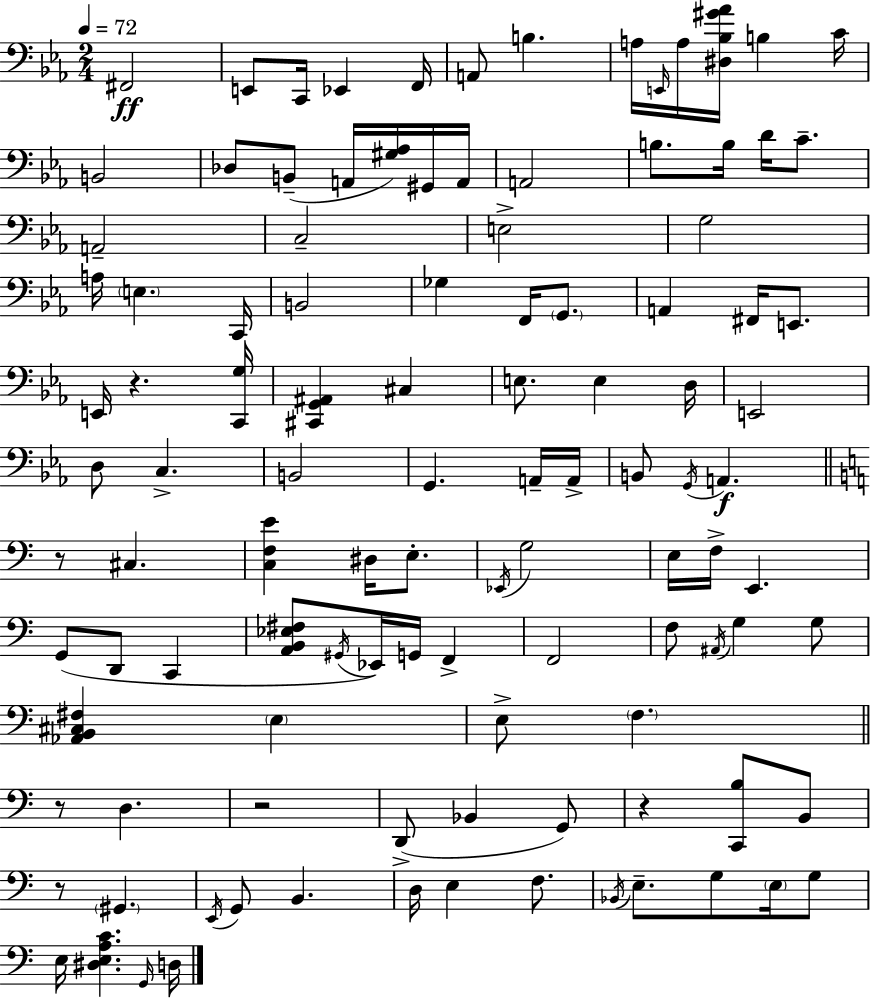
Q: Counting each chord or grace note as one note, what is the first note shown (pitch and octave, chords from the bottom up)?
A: F#2